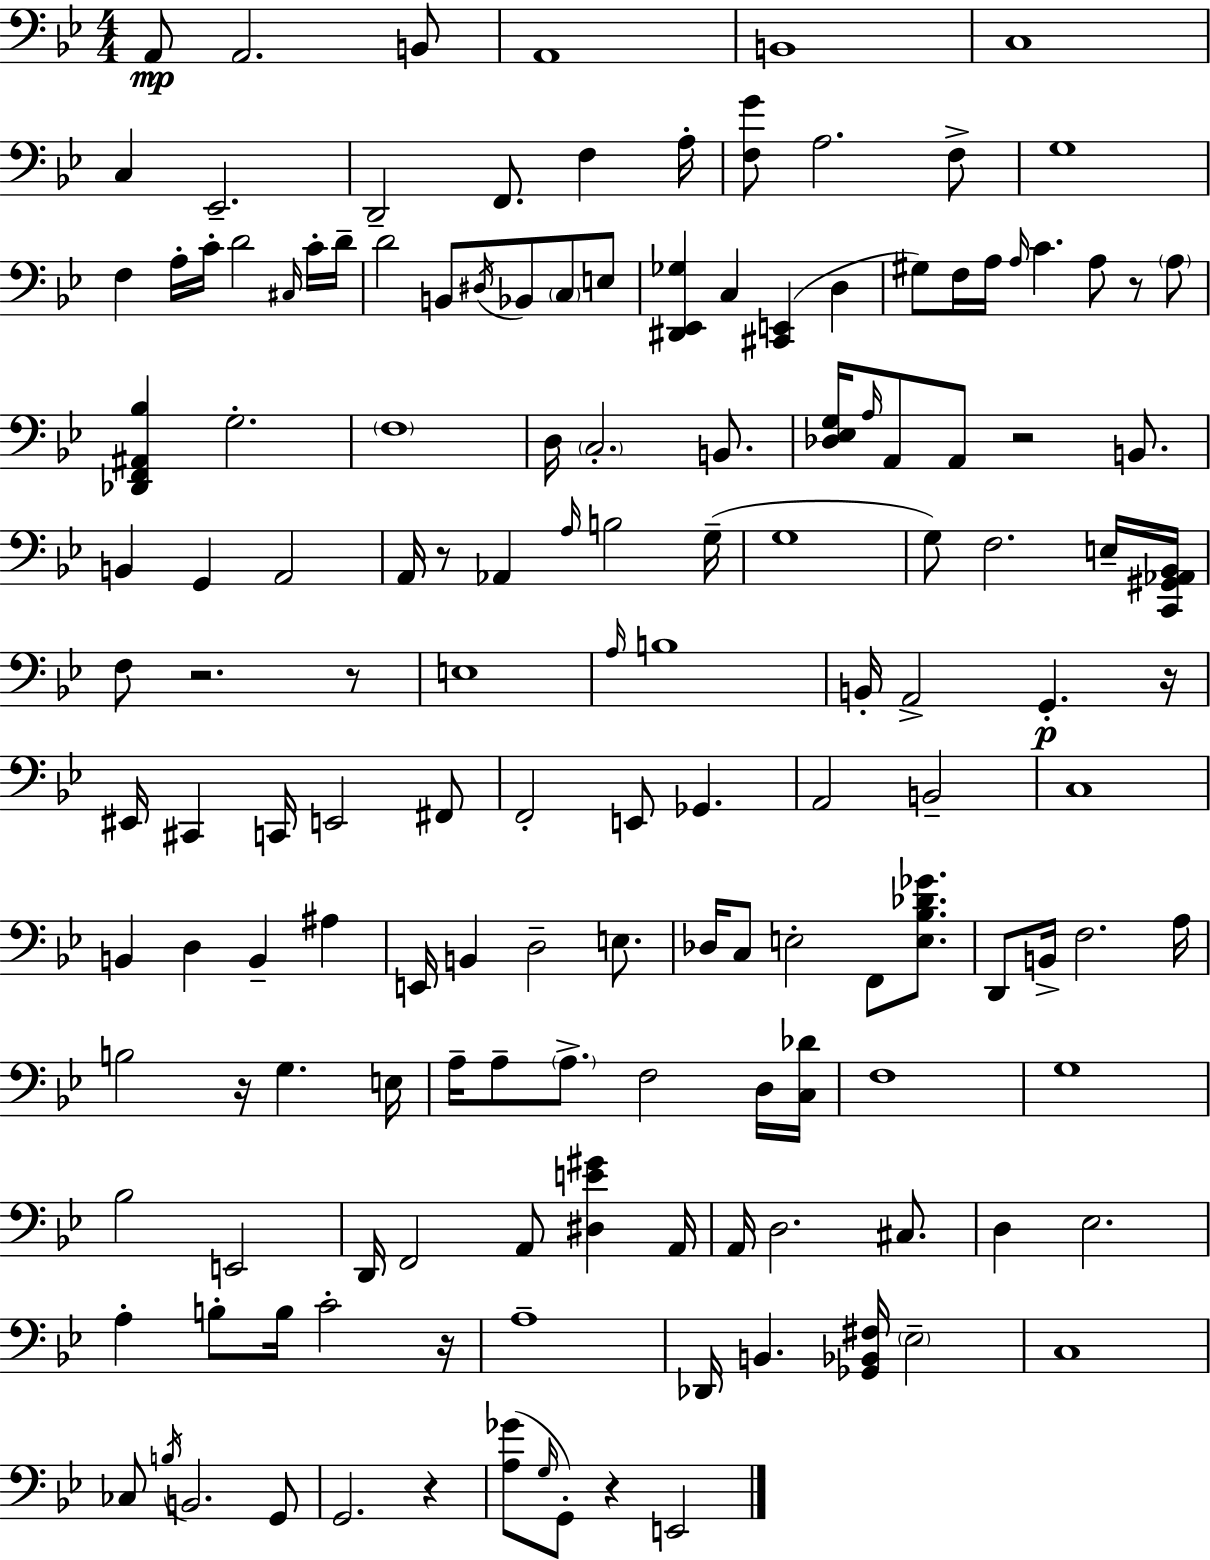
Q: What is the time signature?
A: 4/4